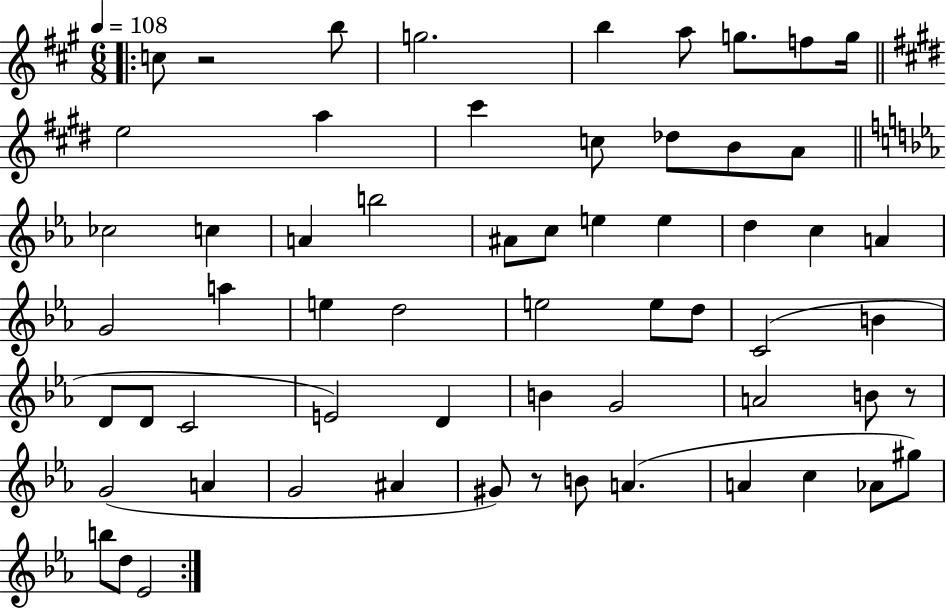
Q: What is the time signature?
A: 6/8